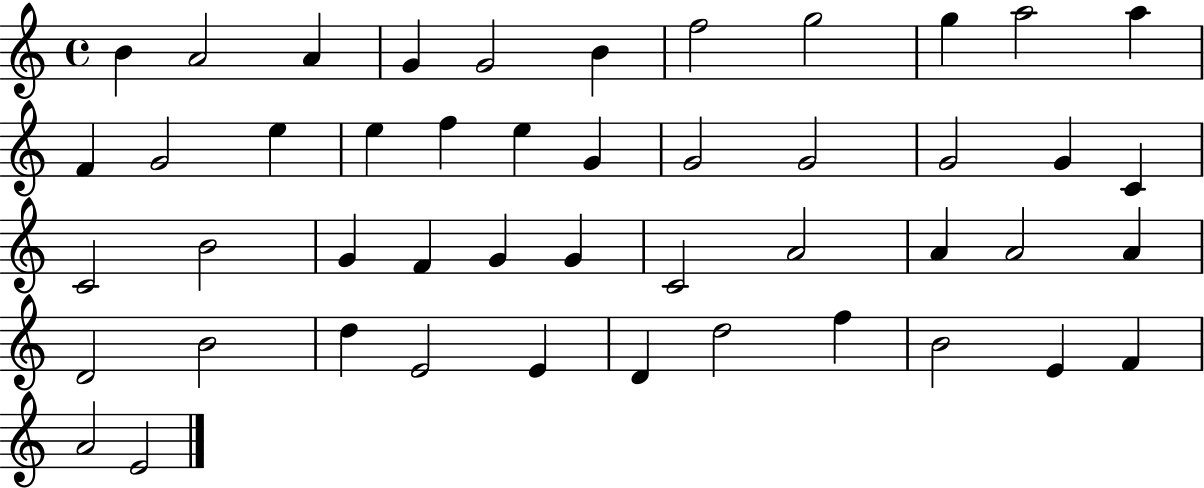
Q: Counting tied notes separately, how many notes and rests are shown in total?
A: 47